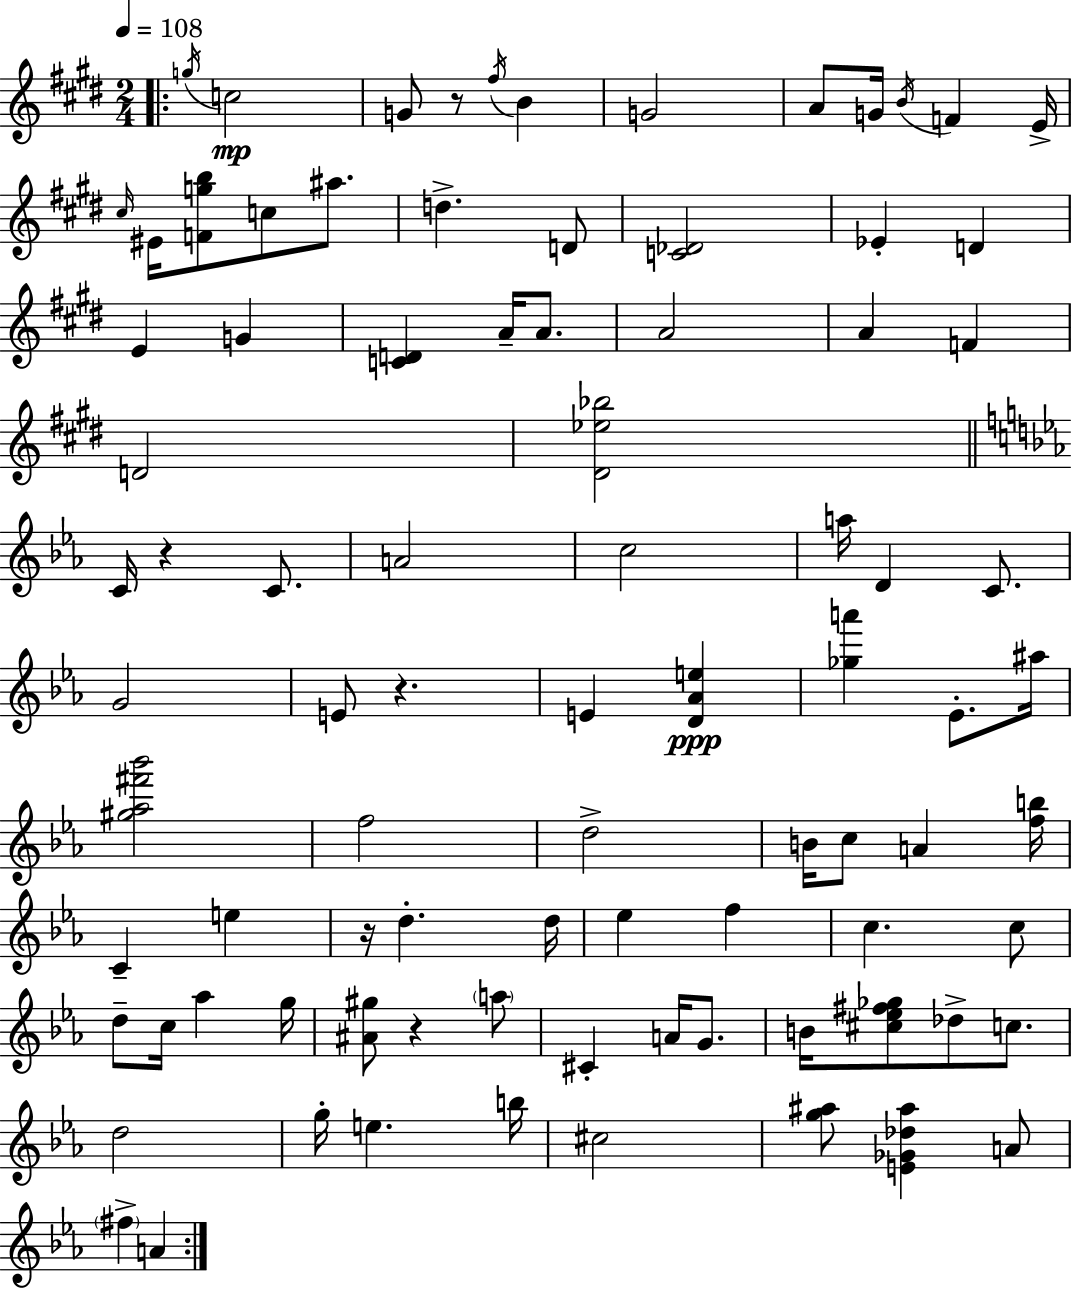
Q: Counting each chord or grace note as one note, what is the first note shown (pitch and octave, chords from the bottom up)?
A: G5